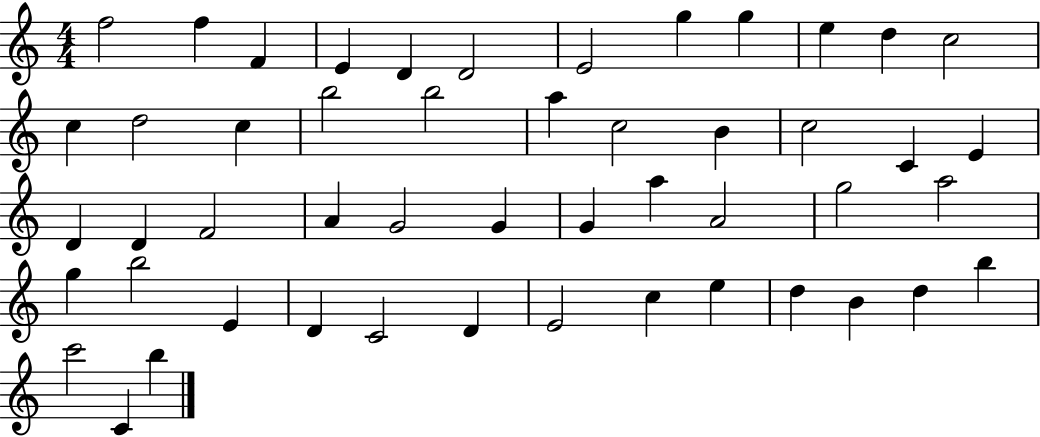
F5/h F5/q F4/q E4/q D4/q D4/h E4/h G5/q G5/q E5/q D5/q C5/h C5/q D5/h C5/q B5/h B5/h A5/q C5/h B4/q C5/h C4/q E4/q D4/q D4/q F4/h A4/q G4/h G4/q G4/q A5/q A4/h G5/h A5/h G5/q B5/h E4/q D4/q C4/h D4/q E4/h C5/q E5/q D5/q B4/q D5/q B5/q C6/h C4/q B5/q